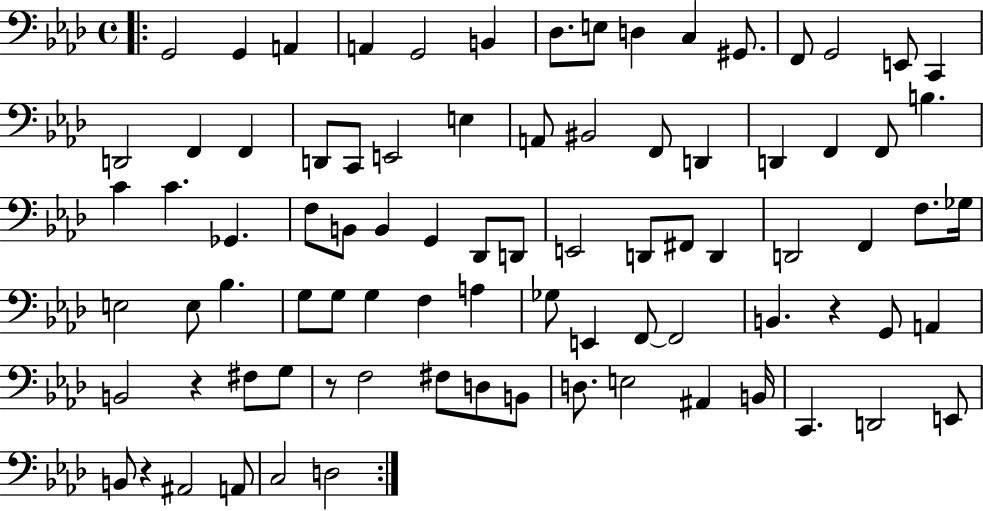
X:1
T:
M:C
L:1/8
K:Ab clef=bass
|: G,,4 G,,2 =A,,2 | =A,,2 G,,4 =B,,2 | D,3/2 =E, =D,2 C,2 ^G,,3/2 | F,, G,,4 =E,, C,,2 |
=D,,4 F,,2 F,,2 | =D,, C,, =E,,4 =E,2 | =A,, ^B,,4 F,, =D,,2 | =D,,2 F,,2 F,, =B,3 |
C2 C3 _G,,3 | F, =B,, =B,,2 G,,2 D,, =D,, | =E,,4 =D,, ^F,, =D,,2 | =D,,4 F,,2 F,3/2 _G,/2 |
=E,4 =E, B,3 | G, G, G,2 F,2 =A,2 | _G, =E,,2 F,,- F,,4 | =B,,3 z2 G,, =A,,2 |
=B,,4 z2 ^F, G, | z F,4 ^F, =D, =B,, | =D,3/2 =E,4 ^A,,2 =B,,/2 | C,,3 =D,,4 =E,, |
=B,, z2 ^A,,4 =A,, | C,4 =D,4 :|